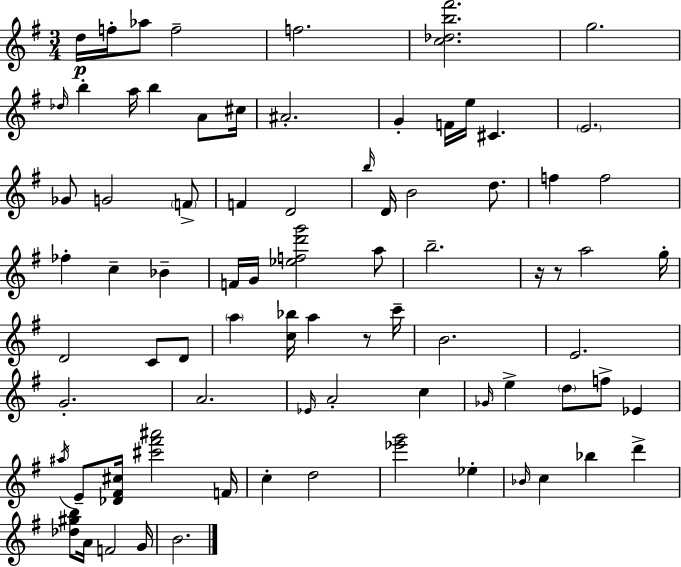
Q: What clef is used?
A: treble